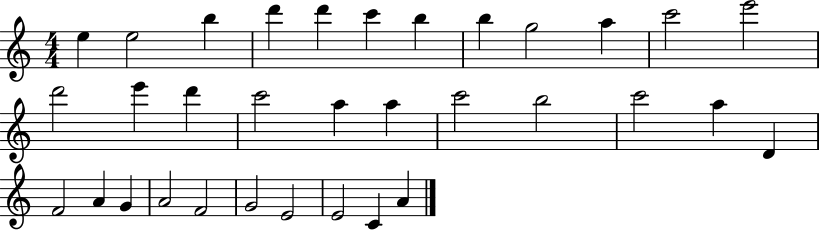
E5/q E5/h B5/q D6/q D6/q C6/q B5/q B5/q G5/h A5/q C6/h E6/h D6/h E6/q D6/q C6/h A5/q A5/q C6/h B5/h C6/h A5/q D4/q F4/h A4/q G4/q A4/h F4/h G4/h E4/h E4/h C4/q A4/q